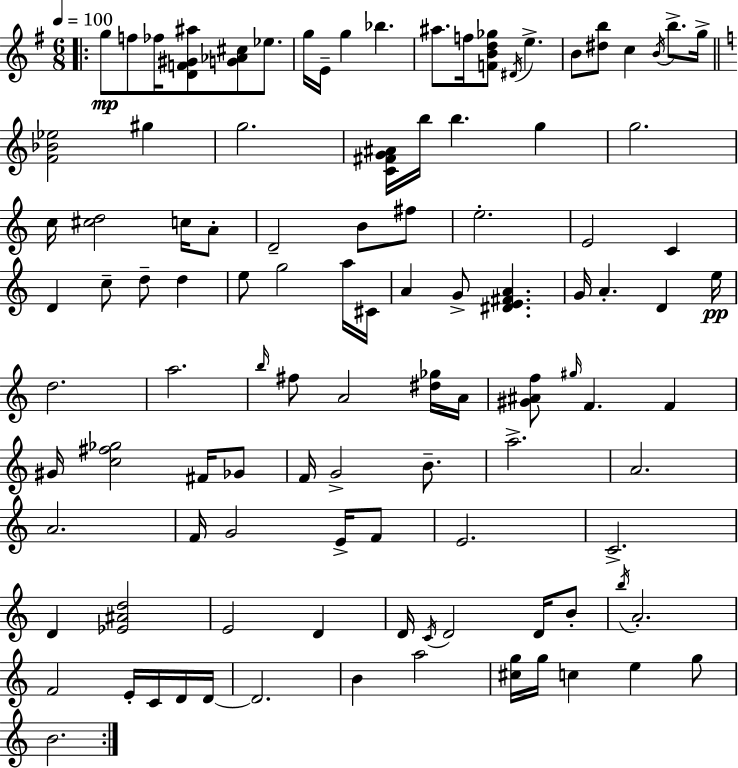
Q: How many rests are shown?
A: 0